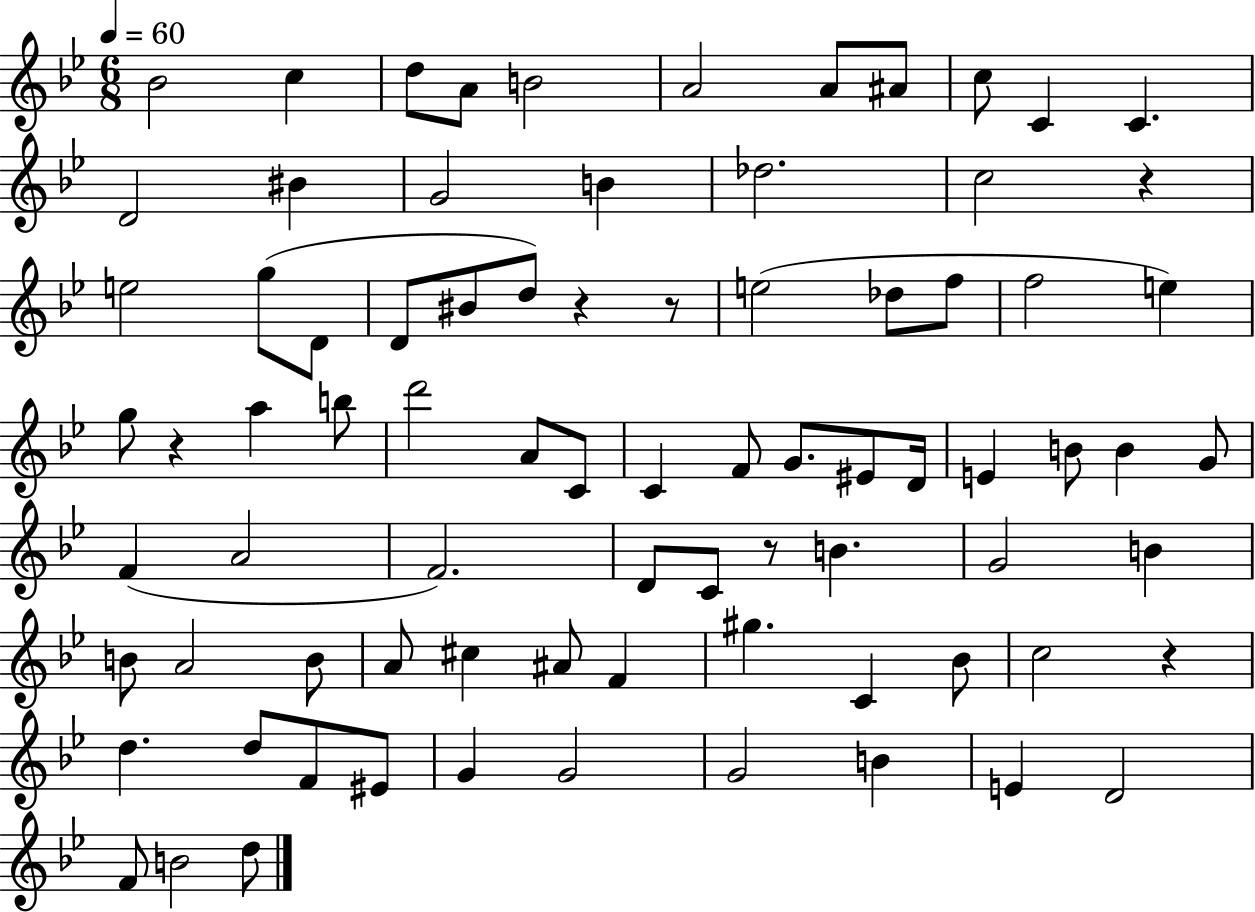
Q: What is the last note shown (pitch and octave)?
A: D5